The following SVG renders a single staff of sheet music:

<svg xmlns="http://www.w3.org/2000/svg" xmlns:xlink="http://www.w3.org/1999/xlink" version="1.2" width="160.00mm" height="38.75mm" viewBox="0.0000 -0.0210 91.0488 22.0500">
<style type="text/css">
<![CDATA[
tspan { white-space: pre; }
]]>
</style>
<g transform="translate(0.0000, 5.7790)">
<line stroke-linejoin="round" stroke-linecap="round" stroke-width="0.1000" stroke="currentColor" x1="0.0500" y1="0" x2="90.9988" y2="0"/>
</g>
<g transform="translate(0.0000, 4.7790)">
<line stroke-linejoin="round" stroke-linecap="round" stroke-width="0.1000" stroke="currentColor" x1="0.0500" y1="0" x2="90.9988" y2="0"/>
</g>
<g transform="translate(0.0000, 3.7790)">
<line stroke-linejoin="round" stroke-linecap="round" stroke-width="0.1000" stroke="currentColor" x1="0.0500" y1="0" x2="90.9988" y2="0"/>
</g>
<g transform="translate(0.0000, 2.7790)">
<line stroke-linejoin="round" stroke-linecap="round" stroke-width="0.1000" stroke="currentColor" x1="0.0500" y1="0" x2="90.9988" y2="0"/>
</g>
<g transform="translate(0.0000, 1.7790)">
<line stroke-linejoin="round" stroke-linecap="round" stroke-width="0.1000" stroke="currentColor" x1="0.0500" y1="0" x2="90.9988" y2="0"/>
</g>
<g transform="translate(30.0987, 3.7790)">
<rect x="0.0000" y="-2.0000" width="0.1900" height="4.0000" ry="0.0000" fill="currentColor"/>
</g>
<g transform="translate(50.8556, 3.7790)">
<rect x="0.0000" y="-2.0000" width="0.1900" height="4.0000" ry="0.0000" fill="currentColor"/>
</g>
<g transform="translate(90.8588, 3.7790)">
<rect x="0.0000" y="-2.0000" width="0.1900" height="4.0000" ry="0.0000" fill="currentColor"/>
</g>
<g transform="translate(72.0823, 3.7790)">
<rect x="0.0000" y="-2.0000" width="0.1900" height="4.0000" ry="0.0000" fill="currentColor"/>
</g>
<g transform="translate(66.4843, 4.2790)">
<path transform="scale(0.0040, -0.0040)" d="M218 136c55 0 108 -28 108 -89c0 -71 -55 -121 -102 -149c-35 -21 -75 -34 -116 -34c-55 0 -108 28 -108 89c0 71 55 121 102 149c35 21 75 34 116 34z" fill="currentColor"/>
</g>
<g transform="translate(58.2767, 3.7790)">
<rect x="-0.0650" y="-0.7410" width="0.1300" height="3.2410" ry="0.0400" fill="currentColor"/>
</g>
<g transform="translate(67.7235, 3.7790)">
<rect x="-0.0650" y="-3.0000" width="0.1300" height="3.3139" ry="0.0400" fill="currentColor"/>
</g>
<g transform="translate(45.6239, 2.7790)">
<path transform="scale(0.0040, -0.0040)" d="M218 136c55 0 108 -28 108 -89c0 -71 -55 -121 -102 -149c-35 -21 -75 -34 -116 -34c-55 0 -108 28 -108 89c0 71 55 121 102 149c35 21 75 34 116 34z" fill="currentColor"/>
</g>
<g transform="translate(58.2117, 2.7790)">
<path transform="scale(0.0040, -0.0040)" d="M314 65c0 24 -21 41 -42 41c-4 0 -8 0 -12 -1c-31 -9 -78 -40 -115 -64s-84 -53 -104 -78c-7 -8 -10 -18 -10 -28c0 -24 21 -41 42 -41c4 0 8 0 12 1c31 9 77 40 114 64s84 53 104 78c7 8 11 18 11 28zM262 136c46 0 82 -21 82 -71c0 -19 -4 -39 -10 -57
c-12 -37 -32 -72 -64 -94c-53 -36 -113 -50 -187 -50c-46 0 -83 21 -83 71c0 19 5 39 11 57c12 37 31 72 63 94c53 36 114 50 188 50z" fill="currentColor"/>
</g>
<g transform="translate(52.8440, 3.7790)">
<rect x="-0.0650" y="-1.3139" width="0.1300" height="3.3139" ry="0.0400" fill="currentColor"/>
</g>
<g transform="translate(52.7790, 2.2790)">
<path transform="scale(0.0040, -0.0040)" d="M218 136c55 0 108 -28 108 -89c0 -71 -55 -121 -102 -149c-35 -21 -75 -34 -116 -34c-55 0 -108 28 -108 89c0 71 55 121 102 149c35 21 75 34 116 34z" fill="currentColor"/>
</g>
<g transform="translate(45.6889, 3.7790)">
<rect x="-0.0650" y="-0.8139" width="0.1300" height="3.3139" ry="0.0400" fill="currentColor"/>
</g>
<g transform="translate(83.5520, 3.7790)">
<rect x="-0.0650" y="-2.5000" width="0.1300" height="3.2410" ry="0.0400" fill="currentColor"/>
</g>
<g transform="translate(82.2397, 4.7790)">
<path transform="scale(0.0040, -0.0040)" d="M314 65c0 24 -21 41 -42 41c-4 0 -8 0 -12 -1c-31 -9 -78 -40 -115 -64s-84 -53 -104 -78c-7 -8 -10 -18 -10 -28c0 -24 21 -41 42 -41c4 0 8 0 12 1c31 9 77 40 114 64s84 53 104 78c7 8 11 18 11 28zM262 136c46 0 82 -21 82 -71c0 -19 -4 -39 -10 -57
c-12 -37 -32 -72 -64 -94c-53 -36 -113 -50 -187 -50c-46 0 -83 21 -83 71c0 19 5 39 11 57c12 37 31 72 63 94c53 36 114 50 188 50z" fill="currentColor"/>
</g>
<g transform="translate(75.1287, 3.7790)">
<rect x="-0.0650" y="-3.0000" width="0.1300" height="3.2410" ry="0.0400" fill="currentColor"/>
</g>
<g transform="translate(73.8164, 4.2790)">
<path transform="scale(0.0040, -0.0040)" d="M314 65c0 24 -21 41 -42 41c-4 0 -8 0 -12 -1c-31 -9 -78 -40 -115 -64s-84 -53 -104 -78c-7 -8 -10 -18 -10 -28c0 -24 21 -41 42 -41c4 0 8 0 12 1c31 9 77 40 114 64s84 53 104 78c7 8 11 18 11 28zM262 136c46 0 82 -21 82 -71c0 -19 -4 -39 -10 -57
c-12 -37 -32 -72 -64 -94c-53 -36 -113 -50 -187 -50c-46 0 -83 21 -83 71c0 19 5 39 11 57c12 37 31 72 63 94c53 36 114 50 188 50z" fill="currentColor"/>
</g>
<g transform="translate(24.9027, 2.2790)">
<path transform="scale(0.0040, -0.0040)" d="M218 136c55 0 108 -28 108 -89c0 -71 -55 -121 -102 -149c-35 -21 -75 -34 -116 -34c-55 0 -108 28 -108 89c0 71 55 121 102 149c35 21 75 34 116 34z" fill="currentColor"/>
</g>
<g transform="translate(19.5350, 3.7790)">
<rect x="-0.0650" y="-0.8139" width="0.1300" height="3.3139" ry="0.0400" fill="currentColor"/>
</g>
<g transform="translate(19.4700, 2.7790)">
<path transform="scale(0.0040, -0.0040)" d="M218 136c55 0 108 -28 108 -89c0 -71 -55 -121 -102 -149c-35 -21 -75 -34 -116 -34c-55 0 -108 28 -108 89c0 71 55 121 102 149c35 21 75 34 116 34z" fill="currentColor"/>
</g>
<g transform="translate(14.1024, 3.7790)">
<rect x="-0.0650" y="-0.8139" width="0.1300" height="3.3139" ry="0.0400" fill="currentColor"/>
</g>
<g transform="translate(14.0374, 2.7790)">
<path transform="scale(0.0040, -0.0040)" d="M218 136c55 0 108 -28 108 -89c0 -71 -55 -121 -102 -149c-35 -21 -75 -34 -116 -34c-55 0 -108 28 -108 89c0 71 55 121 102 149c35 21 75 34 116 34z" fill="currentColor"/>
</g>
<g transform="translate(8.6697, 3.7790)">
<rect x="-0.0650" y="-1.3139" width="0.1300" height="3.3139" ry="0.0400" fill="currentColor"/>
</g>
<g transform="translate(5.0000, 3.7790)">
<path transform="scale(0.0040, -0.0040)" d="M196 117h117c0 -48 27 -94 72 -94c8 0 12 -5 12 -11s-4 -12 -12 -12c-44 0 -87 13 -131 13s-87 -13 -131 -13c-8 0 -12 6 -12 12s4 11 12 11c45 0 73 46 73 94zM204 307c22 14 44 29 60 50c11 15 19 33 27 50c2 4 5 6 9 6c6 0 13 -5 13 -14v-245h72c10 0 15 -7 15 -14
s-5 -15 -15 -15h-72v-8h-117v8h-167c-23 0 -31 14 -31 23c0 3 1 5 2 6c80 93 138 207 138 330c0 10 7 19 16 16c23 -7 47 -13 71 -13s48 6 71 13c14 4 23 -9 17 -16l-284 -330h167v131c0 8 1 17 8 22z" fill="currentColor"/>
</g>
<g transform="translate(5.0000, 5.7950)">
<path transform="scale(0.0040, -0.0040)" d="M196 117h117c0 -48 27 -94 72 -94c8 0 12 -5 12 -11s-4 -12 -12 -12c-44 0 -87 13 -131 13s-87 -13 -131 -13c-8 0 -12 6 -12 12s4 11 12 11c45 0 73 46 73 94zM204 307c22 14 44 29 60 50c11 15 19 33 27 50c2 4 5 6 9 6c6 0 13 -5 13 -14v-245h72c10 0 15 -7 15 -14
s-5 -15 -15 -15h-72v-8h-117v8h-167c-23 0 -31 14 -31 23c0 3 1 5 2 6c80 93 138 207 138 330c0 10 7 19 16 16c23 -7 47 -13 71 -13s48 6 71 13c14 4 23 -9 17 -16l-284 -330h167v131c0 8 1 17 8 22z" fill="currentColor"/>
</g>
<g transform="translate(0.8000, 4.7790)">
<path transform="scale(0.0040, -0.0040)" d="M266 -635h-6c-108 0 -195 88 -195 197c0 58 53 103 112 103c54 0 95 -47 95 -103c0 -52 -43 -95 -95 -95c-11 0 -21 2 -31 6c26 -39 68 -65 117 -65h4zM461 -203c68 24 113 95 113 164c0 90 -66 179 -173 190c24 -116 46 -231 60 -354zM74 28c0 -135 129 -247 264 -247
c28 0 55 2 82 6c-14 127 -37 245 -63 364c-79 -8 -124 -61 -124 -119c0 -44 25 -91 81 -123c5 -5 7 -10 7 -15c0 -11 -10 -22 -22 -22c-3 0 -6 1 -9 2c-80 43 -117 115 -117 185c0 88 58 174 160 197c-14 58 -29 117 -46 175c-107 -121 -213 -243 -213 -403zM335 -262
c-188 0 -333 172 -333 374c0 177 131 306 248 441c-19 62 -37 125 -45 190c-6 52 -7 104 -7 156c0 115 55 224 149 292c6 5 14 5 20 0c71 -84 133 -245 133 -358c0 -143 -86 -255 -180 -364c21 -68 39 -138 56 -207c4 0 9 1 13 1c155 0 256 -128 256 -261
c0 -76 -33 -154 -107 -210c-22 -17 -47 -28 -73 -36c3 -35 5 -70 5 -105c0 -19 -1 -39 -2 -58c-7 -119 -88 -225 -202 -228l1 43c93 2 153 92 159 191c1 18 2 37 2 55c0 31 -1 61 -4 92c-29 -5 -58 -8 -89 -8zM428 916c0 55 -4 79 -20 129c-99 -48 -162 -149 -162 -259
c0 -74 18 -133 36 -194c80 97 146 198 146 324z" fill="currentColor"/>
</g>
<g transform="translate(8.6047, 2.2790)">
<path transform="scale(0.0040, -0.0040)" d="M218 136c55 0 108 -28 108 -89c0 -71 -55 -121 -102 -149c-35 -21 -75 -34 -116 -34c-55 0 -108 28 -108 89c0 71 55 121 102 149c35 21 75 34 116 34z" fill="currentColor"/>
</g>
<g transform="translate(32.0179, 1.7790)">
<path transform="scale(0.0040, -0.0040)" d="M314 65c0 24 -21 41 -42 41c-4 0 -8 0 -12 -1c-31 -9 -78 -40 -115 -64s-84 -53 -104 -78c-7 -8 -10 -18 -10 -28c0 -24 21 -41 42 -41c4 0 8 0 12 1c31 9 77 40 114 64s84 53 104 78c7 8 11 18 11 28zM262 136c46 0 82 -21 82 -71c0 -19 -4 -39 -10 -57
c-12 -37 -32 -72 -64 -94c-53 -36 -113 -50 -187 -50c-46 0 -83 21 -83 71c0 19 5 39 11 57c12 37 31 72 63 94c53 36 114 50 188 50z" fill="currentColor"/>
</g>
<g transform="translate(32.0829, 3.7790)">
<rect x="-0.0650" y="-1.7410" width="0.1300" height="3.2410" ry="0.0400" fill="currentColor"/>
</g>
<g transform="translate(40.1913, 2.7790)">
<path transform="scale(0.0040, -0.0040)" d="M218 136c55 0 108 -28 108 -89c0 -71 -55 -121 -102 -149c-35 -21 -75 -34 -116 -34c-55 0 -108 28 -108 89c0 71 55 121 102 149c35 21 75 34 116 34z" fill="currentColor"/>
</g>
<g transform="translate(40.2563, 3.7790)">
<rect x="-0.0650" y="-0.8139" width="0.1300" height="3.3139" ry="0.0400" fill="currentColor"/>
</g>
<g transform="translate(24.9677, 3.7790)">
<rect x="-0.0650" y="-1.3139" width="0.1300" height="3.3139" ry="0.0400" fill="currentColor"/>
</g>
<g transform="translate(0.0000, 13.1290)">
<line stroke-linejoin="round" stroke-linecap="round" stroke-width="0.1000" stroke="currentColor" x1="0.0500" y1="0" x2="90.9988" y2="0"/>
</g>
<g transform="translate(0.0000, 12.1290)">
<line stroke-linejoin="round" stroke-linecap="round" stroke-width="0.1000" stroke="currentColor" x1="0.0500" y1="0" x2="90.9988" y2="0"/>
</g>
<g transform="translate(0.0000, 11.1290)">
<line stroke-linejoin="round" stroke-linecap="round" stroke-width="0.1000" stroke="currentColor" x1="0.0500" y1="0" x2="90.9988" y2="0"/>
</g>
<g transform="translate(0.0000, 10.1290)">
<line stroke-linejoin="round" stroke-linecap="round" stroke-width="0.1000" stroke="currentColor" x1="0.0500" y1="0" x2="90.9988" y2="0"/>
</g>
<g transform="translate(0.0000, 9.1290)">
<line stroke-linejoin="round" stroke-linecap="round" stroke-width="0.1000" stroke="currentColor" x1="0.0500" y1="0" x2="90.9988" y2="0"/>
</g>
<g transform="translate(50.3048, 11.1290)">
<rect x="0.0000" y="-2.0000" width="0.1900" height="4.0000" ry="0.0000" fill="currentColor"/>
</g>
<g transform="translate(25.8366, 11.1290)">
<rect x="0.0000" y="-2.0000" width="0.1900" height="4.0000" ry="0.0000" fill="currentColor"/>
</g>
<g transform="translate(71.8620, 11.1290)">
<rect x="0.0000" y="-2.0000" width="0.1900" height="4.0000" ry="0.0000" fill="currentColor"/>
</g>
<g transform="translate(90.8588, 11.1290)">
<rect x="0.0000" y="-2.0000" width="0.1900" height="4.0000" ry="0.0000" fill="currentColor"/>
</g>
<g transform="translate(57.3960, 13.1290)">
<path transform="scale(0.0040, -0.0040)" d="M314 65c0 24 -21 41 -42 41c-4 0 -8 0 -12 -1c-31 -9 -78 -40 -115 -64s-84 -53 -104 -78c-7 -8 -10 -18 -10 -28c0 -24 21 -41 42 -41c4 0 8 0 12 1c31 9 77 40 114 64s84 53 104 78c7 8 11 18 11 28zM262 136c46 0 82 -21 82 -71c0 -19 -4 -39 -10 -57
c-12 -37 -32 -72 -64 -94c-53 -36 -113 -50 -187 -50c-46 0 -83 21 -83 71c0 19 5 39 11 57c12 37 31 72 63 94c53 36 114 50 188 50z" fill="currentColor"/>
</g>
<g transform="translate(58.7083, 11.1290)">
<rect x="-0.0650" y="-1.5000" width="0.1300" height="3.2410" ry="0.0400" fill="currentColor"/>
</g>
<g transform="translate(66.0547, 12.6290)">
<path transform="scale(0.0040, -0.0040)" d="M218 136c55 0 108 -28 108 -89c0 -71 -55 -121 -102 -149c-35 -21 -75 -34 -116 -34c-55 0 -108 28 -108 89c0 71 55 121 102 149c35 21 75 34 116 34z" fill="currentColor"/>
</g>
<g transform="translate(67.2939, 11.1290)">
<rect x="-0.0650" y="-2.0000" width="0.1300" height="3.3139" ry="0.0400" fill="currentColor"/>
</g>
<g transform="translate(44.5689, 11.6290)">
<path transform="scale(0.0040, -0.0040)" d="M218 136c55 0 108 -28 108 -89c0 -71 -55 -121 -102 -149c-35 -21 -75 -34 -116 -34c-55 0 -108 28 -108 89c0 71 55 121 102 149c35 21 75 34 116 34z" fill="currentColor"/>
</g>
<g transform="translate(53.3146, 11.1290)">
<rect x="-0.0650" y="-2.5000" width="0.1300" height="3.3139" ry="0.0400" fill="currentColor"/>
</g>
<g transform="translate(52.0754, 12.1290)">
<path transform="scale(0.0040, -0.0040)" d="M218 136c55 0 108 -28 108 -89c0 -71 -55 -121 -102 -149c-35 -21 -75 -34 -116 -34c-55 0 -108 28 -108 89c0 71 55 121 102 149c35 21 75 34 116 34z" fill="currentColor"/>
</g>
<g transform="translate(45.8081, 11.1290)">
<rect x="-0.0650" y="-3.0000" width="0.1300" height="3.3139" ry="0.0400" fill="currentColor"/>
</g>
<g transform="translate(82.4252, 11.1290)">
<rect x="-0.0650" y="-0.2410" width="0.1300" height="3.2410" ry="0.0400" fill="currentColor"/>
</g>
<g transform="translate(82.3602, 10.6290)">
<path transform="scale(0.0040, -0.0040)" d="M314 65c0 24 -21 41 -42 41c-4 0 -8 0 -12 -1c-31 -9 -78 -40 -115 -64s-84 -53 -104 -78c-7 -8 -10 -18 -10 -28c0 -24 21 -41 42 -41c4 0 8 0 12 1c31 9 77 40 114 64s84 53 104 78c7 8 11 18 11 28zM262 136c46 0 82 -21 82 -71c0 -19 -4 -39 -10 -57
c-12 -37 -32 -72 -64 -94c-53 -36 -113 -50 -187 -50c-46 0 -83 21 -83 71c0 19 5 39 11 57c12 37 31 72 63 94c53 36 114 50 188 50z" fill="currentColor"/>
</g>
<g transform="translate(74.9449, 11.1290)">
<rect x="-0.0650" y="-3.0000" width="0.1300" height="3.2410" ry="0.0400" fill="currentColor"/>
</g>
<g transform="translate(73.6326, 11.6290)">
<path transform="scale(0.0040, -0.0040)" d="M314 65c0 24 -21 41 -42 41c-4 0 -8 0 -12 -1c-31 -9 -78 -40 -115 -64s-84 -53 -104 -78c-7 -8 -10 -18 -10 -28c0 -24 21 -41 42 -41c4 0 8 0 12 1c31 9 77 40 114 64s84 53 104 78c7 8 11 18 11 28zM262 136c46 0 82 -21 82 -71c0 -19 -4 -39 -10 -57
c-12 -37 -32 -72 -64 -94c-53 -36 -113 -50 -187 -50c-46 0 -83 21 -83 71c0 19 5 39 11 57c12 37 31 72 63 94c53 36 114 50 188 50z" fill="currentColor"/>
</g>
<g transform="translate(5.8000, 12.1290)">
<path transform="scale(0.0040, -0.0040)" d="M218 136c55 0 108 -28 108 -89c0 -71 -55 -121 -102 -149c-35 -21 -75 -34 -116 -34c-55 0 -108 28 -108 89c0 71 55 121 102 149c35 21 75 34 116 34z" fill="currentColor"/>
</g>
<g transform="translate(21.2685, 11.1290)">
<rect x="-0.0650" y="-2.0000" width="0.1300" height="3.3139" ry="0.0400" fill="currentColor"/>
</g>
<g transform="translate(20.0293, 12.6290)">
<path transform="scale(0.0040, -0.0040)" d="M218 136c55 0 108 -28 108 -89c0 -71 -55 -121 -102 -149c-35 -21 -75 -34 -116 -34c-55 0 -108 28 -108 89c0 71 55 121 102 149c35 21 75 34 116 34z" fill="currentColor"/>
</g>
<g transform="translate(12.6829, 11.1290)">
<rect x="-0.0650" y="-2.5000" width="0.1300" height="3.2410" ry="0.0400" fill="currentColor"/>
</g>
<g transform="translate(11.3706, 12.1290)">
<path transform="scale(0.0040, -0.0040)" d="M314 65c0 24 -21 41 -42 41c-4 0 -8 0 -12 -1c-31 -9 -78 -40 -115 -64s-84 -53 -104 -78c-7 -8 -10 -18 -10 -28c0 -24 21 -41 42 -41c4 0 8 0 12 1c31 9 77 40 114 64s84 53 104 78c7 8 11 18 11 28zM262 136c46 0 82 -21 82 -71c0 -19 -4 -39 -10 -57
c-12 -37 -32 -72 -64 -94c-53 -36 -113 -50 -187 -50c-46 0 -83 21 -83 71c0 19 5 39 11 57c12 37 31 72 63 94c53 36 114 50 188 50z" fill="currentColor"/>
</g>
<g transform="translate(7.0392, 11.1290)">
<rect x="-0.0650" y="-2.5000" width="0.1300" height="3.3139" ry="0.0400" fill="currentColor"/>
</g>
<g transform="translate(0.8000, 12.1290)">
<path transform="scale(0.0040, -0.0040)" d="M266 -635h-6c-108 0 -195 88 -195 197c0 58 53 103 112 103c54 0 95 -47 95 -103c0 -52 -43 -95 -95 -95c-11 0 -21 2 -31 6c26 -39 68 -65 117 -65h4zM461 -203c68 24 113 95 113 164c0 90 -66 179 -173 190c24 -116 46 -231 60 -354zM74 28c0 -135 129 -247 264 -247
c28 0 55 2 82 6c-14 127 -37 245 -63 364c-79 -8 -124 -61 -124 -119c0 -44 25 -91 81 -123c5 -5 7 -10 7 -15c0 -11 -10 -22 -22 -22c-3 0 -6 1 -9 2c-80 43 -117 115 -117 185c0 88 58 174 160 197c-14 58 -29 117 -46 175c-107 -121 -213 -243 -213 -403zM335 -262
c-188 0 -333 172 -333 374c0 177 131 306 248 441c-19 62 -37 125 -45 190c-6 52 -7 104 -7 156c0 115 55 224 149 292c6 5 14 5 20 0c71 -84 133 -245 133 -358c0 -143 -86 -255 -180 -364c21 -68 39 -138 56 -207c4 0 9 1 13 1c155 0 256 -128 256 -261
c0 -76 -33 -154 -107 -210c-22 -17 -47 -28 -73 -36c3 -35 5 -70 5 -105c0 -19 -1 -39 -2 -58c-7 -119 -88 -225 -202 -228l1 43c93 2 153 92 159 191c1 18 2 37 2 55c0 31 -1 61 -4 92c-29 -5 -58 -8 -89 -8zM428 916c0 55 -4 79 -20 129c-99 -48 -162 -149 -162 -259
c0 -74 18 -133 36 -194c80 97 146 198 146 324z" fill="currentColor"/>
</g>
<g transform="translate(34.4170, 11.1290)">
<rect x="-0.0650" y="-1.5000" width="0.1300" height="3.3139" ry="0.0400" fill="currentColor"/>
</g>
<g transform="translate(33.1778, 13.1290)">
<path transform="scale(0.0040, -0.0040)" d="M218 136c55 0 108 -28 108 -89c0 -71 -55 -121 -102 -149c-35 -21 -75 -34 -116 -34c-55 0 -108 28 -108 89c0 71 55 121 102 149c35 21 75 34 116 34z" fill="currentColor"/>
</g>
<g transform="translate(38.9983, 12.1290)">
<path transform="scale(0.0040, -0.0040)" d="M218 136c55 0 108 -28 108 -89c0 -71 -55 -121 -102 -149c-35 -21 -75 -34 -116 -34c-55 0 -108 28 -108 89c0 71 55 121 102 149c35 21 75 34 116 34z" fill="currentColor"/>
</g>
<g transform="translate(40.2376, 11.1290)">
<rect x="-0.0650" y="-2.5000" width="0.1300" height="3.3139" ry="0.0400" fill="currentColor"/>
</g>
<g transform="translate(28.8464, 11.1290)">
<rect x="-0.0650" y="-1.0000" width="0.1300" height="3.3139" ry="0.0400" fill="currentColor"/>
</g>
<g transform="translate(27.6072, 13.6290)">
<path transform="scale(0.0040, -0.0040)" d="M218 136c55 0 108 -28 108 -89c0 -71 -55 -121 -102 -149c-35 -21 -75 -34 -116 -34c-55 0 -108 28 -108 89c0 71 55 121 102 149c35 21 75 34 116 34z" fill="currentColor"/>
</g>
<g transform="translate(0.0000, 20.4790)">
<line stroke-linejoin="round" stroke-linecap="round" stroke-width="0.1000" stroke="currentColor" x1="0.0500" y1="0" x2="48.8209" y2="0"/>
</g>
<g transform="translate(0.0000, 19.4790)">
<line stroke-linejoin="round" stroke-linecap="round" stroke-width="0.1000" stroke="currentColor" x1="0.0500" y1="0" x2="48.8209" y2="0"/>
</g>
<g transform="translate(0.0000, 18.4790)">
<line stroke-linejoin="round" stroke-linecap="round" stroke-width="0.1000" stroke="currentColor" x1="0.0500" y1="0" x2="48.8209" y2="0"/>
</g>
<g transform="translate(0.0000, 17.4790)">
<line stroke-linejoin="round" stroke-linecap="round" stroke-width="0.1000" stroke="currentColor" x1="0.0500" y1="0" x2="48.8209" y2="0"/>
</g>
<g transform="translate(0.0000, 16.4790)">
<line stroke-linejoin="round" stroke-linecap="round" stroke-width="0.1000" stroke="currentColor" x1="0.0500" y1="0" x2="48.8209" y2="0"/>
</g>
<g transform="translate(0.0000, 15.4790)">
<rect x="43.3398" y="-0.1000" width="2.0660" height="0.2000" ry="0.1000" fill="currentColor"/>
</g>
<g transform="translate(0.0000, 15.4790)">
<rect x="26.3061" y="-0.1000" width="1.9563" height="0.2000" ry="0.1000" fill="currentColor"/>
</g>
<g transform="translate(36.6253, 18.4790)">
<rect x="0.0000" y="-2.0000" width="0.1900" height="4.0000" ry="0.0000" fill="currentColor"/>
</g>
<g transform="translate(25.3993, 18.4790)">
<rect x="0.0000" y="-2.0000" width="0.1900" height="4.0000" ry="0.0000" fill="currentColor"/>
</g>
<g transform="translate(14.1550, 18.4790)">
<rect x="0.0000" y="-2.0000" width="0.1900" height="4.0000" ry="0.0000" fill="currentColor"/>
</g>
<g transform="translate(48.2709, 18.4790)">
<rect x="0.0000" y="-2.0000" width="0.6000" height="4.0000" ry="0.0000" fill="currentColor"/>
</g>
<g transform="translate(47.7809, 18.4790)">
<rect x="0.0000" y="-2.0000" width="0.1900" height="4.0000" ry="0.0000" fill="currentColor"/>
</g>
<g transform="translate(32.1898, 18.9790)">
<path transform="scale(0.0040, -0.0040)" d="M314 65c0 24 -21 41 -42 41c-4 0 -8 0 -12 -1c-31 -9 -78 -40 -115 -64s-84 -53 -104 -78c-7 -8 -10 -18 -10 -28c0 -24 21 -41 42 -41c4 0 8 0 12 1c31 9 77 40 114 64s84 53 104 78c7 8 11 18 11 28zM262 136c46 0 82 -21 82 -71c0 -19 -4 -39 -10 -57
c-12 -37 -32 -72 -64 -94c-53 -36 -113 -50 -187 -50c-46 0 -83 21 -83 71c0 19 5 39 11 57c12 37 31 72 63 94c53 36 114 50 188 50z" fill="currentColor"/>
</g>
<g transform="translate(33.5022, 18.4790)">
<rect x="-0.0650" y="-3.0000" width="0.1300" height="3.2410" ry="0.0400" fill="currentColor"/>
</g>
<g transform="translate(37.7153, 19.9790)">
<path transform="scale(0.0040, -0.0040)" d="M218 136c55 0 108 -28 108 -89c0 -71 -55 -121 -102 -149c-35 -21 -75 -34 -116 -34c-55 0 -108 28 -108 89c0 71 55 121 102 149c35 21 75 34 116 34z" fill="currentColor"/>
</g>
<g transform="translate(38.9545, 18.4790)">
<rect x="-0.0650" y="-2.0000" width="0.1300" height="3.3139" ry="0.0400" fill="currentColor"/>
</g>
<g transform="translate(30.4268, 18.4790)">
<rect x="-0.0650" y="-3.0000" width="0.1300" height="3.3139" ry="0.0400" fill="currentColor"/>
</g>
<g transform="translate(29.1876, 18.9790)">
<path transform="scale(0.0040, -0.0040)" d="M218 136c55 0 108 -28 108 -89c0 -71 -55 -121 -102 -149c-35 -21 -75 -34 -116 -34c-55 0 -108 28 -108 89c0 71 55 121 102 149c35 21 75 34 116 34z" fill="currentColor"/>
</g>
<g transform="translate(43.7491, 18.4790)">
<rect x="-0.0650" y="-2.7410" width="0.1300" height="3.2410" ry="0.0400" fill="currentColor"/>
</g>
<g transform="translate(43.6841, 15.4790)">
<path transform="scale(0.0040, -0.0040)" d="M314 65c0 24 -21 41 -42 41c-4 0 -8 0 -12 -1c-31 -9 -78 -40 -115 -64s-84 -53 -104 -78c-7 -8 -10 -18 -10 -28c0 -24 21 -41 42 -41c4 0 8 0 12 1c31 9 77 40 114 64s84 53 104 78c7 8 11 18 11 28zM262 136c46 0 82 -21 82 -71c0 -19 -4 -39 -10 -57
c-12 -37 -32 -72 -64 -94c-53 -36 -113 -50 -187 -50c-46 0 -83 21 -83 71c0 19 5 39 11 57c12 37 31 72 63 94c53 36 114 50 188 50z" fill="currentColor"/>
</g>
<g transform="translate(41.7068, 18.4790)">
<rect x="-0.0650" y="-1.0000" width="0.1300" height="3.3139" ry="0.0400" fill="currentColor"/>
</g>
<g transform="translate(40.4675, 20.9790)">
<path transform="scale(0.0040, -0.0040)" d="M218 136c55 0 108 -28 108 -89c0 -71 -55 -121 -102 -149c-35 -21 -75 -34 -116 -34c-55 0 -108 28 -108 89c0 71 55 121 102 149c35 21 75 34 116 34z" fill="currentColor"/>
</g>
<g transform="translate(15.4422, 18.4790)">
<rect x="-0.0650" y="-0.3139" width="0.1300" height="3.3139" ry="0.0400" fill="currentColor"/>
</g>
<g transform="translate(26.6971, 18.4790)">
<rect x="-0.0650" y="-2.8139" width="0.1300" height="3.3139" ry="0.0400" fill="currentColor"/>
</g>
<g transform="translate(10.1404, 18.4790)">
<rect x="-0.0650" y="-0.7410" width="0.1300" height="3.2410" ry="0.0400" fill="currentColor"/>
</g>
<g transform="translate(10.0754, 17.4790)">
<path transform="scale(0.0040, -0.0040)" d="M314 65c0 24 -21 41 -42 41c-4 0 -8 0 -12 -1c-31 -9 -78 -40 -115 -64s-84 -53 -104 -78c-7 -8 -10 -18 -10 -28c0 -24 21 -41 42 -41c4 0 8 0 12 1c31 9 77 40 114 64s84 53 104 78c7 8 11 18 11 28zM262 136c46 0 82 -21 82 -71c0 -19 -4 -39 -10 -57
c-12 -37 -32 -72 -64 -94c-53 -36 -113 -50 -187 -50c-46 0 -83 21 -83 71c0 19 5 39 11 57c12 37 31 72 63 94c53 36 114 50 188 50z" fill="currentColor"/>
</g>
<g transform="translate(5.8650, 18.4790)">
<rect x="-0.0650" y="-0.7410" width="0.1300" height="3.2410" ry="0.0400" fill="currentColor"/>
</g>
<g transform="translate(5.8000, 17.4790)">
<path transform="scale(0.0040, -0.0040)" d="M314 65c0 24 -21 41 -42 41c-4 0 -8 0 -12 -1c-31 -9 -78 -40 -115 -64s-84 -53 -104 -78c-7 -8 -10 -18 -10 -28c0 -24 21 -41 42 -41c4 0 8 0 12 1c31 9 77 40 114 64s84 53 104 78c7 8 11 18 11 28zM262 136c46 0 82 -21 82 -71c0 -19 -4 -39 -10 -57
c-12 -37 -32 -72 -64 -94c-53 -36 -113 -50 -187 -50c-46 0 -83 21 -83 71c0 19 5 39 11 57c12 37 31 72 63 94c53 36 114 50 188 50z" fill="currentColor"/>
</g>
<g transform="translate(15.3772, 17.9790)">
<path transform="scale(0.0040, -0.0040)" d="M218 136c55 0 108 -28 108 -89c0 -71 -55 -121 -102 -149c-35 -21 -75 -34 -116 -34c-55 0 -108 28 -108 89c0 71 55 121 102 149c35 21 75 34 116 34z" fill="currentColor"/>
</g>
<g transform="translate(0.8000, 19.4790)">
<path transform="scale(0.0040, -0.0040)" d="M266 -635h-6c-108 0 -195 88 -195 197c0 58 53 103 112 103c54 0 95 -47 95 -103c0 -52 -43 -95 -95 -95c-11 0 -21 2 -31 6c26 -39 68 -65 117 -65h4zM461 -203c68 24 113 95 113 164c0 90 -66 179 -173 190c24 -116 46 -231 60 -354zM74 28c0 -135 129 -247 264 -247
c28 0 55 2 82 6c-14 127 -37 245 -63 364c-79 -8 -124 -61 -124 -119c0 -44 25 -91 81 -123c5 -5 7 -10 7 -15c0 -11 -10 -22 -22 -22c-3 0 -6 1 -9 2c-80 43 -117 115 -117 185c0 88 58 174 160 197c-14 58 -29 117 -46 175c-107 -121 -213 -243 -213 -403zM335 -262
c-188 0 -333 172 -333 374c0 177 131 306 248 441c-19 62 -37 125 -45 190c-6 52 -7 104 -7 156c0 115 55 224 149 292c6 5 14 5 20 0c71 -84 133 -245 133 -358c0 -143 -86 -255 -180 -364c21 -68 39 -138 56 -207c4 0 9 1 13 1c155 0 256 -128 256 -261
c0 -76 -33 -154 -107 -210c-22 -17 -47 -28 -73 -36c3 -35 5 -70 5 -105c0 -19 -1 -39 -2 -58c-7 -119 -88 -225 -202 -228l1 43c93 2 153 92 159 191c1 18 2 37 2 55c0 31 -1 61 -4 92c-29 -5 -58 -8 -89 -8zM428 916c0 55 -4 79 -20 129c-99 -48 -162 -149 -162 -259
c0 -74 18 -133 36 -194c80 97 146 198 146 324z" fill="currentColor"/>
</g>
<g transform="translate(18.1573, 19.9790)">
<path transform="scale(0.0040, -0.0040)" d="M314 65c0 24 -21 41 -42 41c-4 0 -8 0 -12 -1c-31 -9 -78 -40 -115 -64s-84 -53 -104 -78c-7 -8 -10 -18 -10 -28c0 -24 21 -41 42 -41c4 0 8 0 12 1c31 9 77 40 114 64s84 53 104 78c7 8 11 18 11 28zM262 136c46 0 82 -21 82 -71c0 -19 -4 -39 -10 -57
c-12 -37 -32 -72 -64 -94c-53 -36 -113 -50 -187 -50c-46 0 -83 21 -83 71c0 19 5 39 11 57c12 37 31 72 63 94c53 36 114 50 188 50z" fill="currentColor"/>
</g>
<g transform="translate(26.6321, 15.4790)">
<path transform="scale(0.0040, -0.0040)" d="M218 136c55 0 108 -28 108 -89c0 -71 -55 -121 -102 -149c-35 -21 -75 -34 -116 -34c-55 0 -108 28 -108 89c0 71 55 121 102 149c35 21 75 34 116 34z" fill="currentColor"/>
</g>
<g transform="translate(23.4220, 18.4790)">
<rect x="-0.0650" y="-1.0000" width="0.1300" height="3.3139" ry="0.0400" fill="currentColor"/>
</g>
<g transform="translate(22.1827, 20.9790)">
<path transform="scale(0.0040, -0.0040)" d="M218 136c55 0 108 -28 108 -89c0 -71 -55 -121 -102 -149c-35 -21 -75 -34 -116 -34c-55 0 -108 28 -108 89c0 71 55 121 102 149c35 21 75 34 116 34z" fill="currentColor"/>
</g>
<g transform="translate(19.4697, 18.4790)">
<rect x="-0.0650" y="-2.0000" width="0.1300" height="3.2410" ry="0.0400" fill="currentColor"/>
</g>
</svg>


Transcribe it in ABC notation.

X:1
T:
M:4/4
L:1/8
K:C
e2 d2 d2 e2 | f4 d2 d2 | e2 d4 A2 | A4 G4 |
G2 G4 F2 | D2 E2 G2 A2 | G2 E4 F2 | A4 c4 |
d4 d4 | c2 F4 D2 | a2 A2 A4 | F2 D2 a4 |]